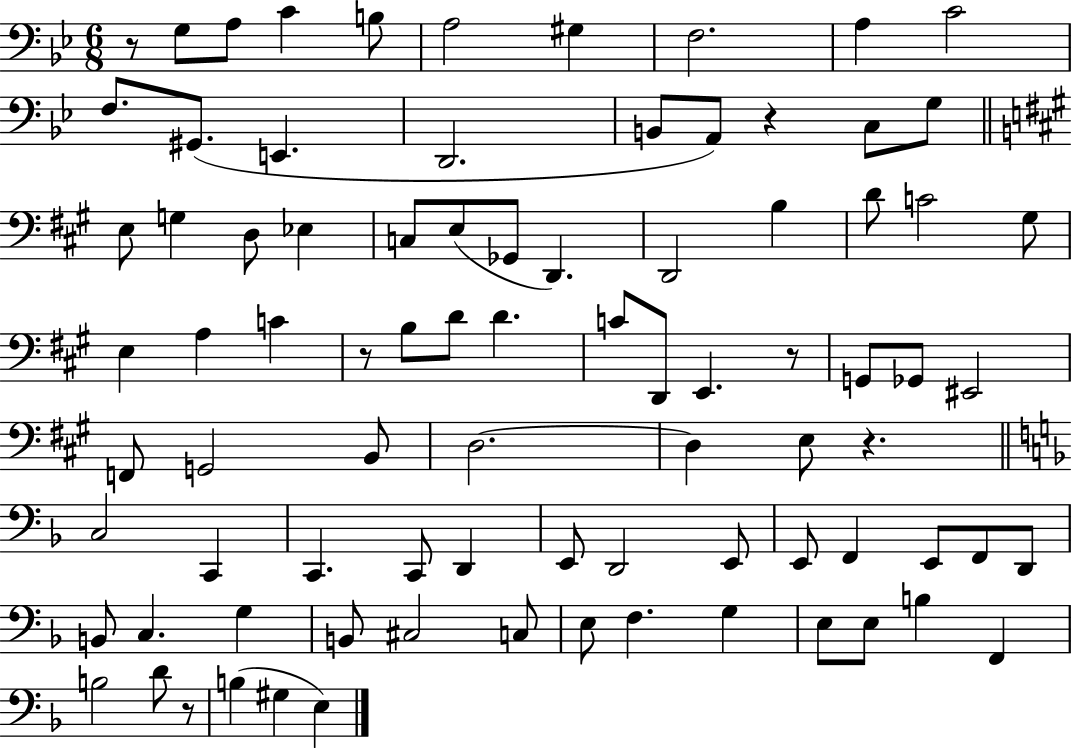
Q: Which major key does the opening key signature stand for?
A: Bb major